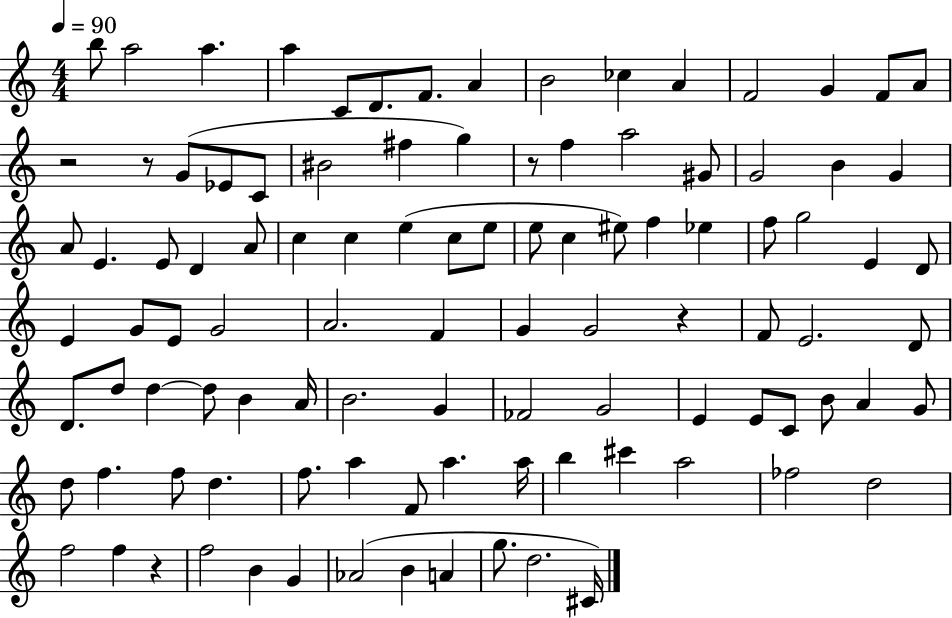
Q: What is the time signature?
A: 4/4